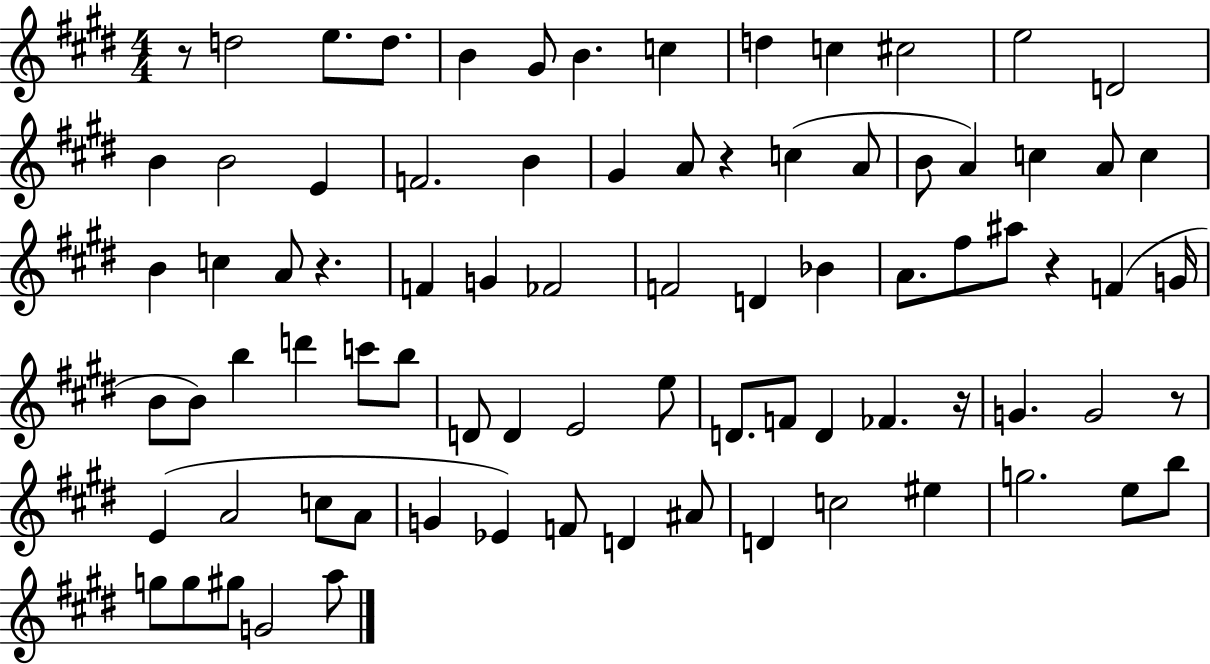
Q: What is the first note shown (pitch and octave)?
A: D5